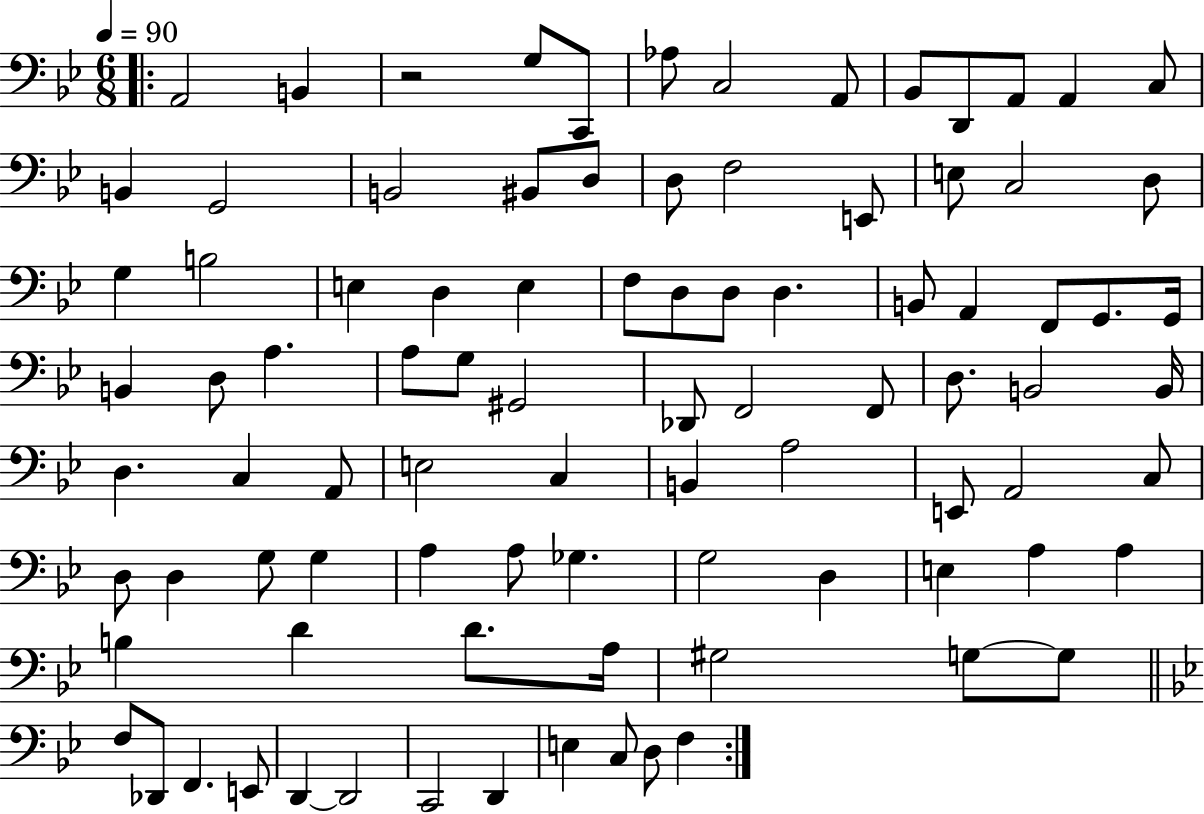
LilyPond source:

{
  \clef bass
  \numericTimeSignature
  \time 6/8
  \key bes \major
  \tempo 4 = 90
  \repeat volta 2 { \bar ".|:" a,2 b,4 | r2 g8 c,8 | aes8 c2 a,8 | bes,8 d,8 a,8 a,4 c8 | \break b,4 g,2 | b,2 bis,8 d8 | d8 f2 e,8 | e8 c2 d8 | \break g4 b2 | e4 d4 e4 | f8 d8 d8 d4. | b,8 a,4 f,8 g,8. g,16 | \break b,4 d8 a4. | a8 g8 gis,2 | des,8 f,2 f,8 | d8. b,2 b,16 | \break d4. c4 a,8 | e2 c4 | b,4 a2 | e,8 a,2 c8 | \break d8 d4 g8 g4 | a4 a8 ges4. | g2 d4 | e4 a4 a4 | \break b4 d'4 d'8. a16 | gis2 g8~ g8 | \bar "||" \break \key bes \major f8 des,8 f,4. e,8 | d,4~ d,2 | c,2 d,4 | e4 c8 d8 f4 | \break }
}